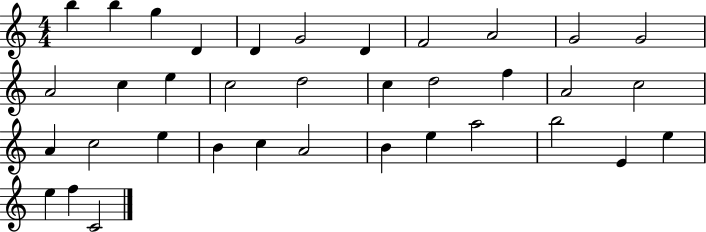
B5/q B5/q G5/q D4/q D4/q G4/h D4/q F4/h A4/h G4/h G4/h A4/h C5/q E5/q C5/h D5/h C5/q D5/h F5/q A4/h C5/h A4/q C5/h E5/q B4/q C5/q A4/h B4/q E5/q A5/h B5/h E4/q E5/q E5/q F5/q C4/h